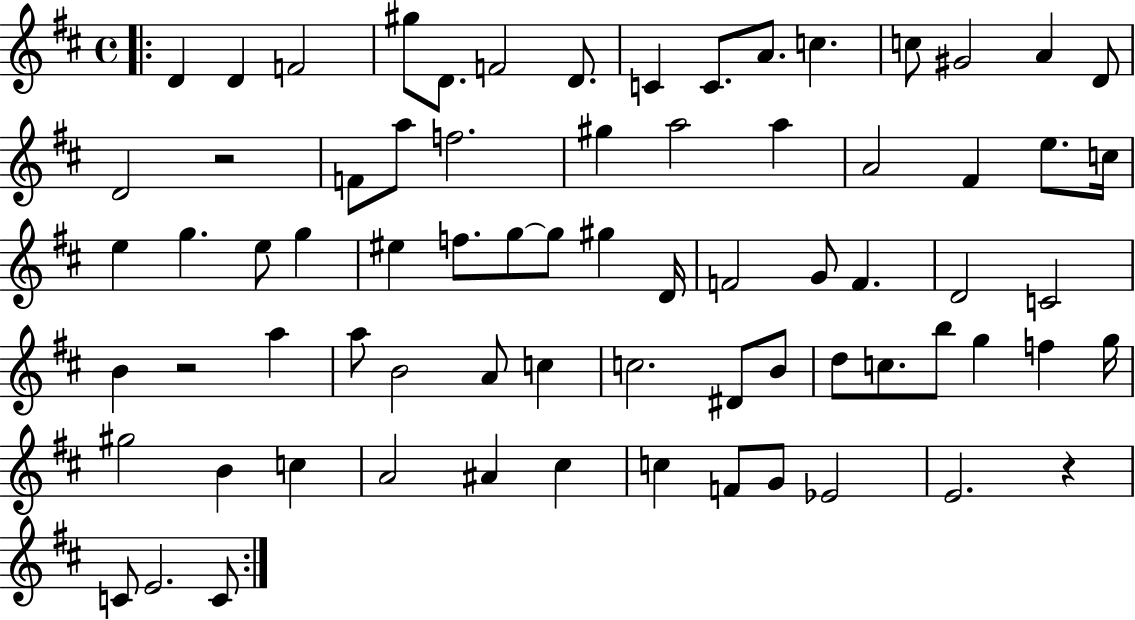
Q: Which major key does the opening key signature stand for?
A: D major